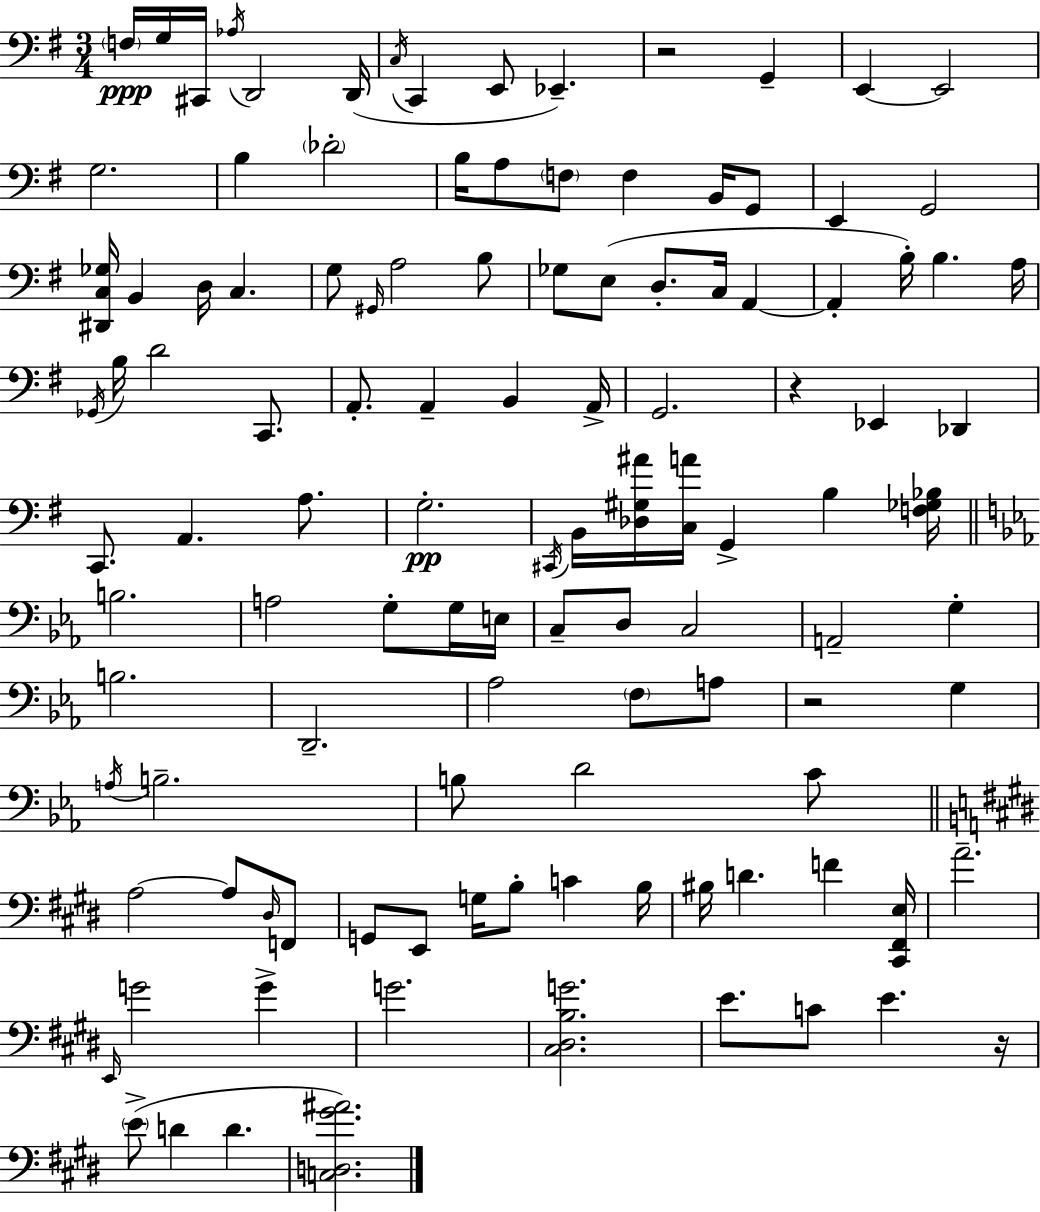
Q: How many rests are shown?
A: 4